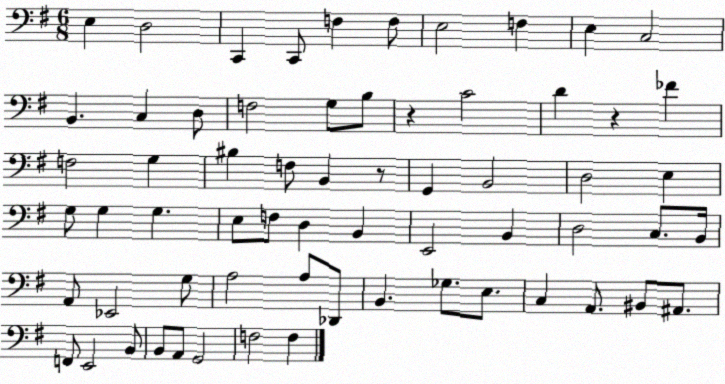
X:1
T:
M:6/8
L:1/8
K:G clef=bass
E,2 D,4 | C,,2 C,, =F,2 =F, | E,4 =F,2 | E,2 C,4 |
B,,3 C,2 D, | =F,4 G, B, | z2 C4 | D2 z2 _F2 |
=F,4 G,2 | ^B,2 =F, =B,,2 z | G,,2 B,,4 | D,4 E,2 |
G, G,2 G,3 | E, =F, D,2 B,,2 | E,,4 B,,2 | D,4 C,3/2 B,,/2 |
A,, _E,,4 G, | A,4 A, _D,, | B,,3 _G,3/2 E,3/2 | C,2 A,,3/2 ^B,, ^A,,3/2 |
=F,, E,,4 B,, | B,, A,, G,,4 | =F,4 =F,2 |]